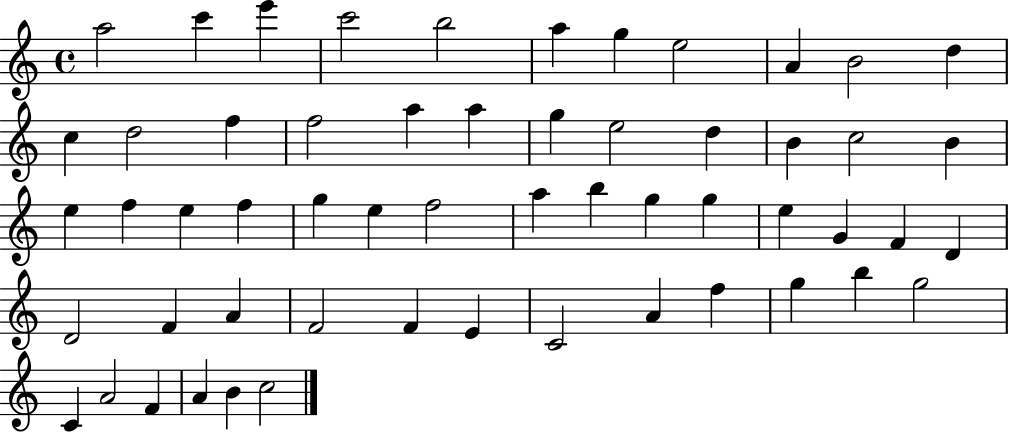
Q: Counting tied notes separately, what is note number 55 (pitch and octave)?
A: B4